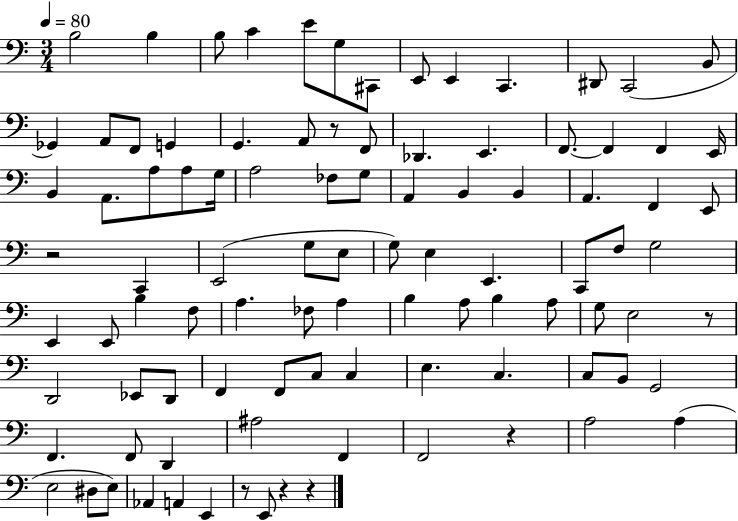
B3/h B3/q B3/e C4/q E4/e G3/e C#2/e E2/e E2/q C2/q. D#2/e C2/h B2/e Gb2/q A2/e F2/e G2/q G2/q. A2/e R/e F2/e Db2/q. E2/q. F2/e. F2/q F2/q E2/s B2/q A2/e. A3/e A3/e G3/s A3/h Fb3/e G3/e A2/q B2/q B2/q A2/q. F2/q E2/e R/h C2/q E2/h G3/e E3/e G3/e E3/q E2/q. C2/e F3/e G3/h E2/q E2/e B3/q F3/e A3/q. Fb3/e A3/q B3/q A3/e B3/q A3/e G3/e E3/h R/e D2/h Eb2/e D2/e F2/q F2/e C3/e C3/q E3/q. C3/q. C3/e B2/e G2/h F2/q. F2/e D2/q A#3/h F2/q F2/h R/q A3/h A3/q E3/h D#3/e E3/e Ab2/q A2/q E2/q R/e E2/e R/q R/q